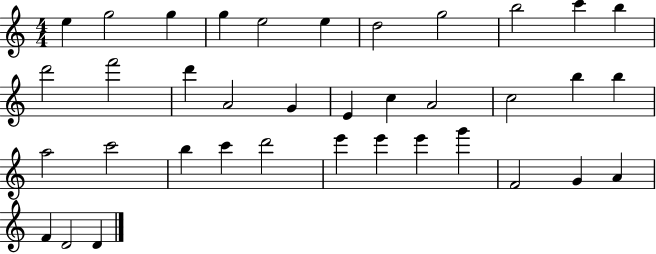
X:1
T:
M:4/4
L:1/8
K:C
e2 g4 g2 | g2 e4 e2 | d4 g4 | b4 c'2 b2 |
d'4 f'4 | d'2 A4 G2 | E2 c2 A4 | c4 b2 b2 |
a4 c'4 | b2 c'2 d'4 | e'2 e'2 e'2 g'2 | F4 G2 A2 |
F2 D4 D2 |]